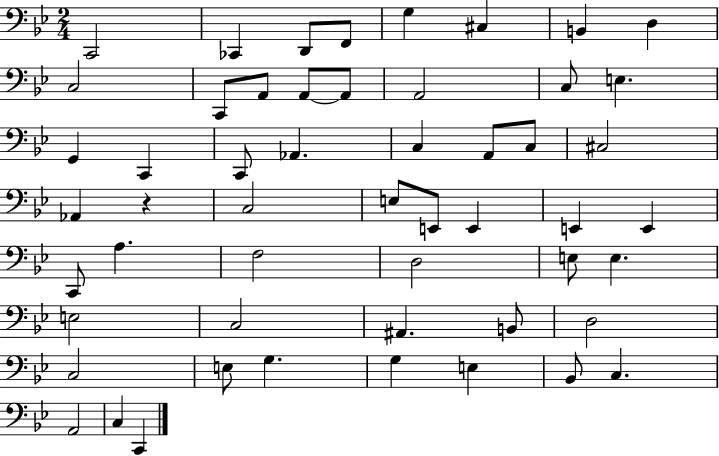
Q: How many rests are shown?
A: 1